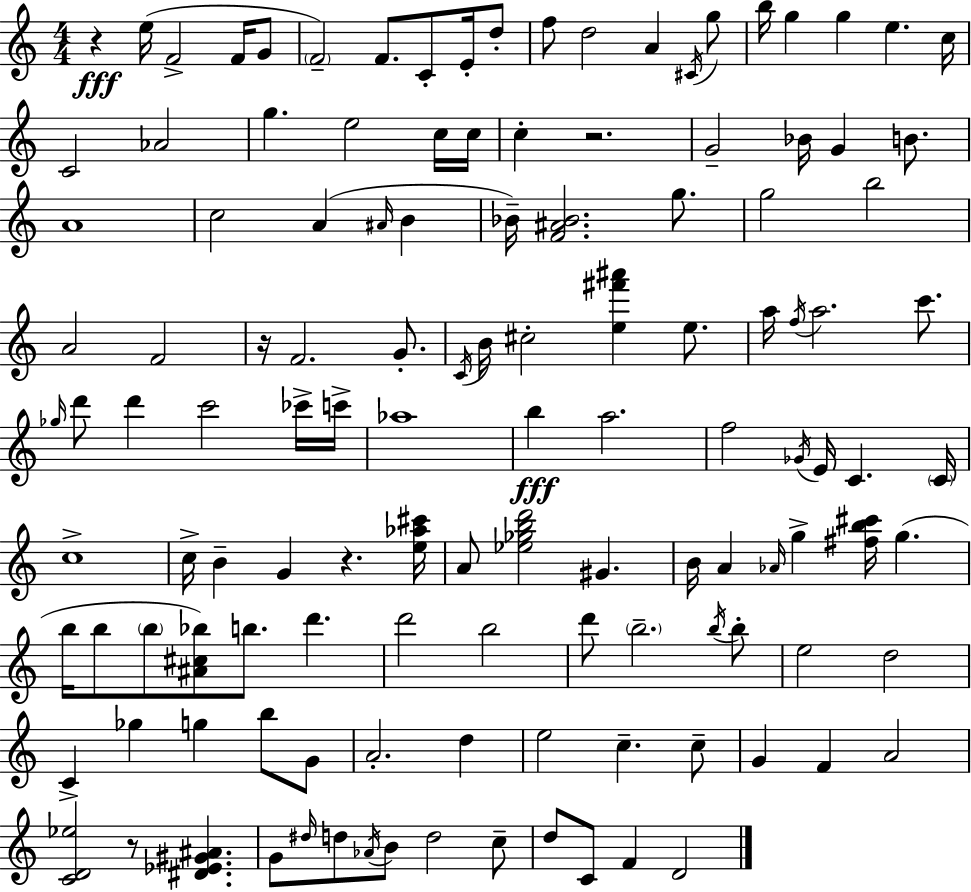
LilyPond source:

{
  \clef treble
  \numericTimeSignature
  \time 4/4
  \key a \minor
  r4\fff e''16( f'2-> f'16 g'8 | \parenthesize f'2--) f'8. c'8-. e'16-. d''8-. | f''8 d''2 a'4 \acciaccatura { cis'16 } g''8 | b''16 g''4 g''4 e''4. c''16 | \break c'2 aes'2 | g''4. e''2 c''16 c''16 | c''4-. r2. | g'2-- bes'16 g'4 b'8. | \break a'1 | c''2 a'4( \grace { ais'16 } b'4 | bes'16--) <f' ais' bes'>2. g''8. | g''2 b''2 | \break a'2 f'2 | r16 f'2. g'8.-. | \acciaccatura { c'16 } b'16 cis''2-. <e'' fis''' ais'''>4 e''8. | a''16 \acciaccatura { f''16 } a''2. c'''8. | \break \grace { ges''16 } d'''8 d'''4 c'''2 ces'''16-> c'''16-> | aes''1 | b''4\fff a''2. | f''2 \acciaccatura { ges'16 } e'16 c'4. \parenthesize c'16 | \break c''1-> | c''16-> b'4-- g'4 r4. <e'' aes'' cis'''>16 | a'8 <ees'' ges'' b'' d'''>2 gis'4. | b'16 a'4 \grace { aes'16 } g''4-> <fis'' b'' cis'''>16 g''4.( | \break b''16 b''8 \parenthesize b''8 <ais' cis'' bes''>8) b''8. d'''4. | d'''2 b''2 | d'''8 \parenthesize b''2.-- \acciaccatura { b''16 } b''8-. | e''2 d''2 | \break c'4-> ges''4 g''4 b''8 g'8 | a'2.-. d''4 | e''2 c''4.-- c''8-- | g'4 f'4 a'2 | \break <c' d' ees''>2 r8 <dis' ees' gis' ais'>4. | g'8 \grace { dis''16 } d''8 \acciaccatura { aes'16 } b'8 d''2 c''8-- | d''8 c'8 f'4 d'2 | \bar "|."
}